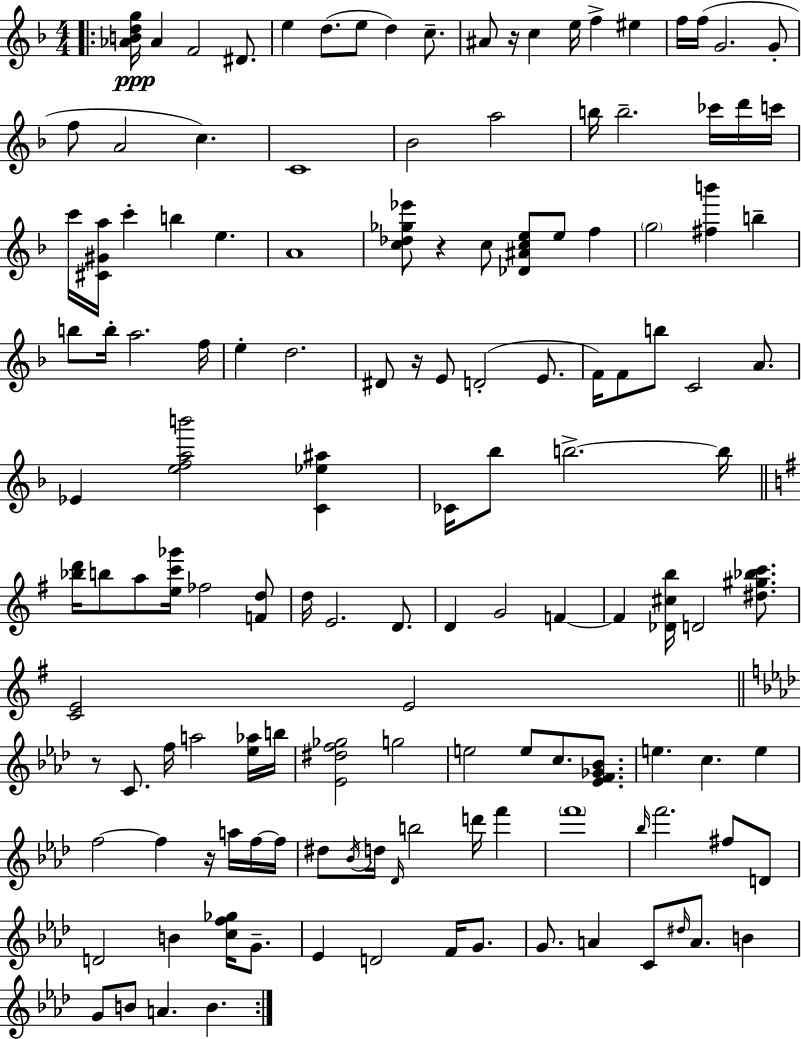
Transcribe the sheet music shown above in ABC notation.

X:1
T:
M:4/4
L:1/8
K:Dm
|: !ppp![_A=Bdg]/2 _A2 F4 ^D3/2 | e2 (d3/2 e d2) !tenuto!c3/2 | ^A z/2 c2 e/2 !accent!f2 ^e2 | f/2 (f/2 G6 .G |
f A4 c3) | C8 | B4 a4 | =b/2 !tenuto!=b6 _c'/2 d'/2 =c'/2 |
c'/2 [^C^Ga]/2 .=c'2 =b2 e3 | A8 | [c_d_g_e'] z2 c [_D^Ac=e] =e f2 | g4 [^f=b']2 !tenuto!=b2 |
=b .=b/2 a6 f/2 | .e2 d6 | ^D z/2 E (.=D4 E3/2 | F/2) F =b C4 A3/2 |
_E2 [=efa=b']4 [C_e^a]2 | _C/2 b !accent!=b6- =b/2 ||
K:G
[_bd']/2 =b a [ec'_g']/2 _f4 [=Fd] | d/2 E6 D3/2 | D2 G4 =F2- | =F2 [_D^cb]/2 =D4 [^d^g_b=c']3/2 |
[CE]4 E4 ||
K:Ab
z C3/2 f/2 =a4 [e_a]/2 =b/2 | [E^df_g]4 =g4 | =e4 =e c3/2 [_EF_GB]3/2 | =e3 c3 =e2 |
f4- f2 z/2 =a/2 f/2- f/2 | ^d {/B/2} =d/2 {_D/2} =b4 =d'/2 f'2 | f'8 | {b/2} f'6 ^f =D |
=D4 =B2 [cf_g]/2 !tenuto!=G3/2 | E2 =D4 F/2 G3/2 | G3/2 =A2 C {^d/2} =A3/2 =B2 | G =B =A3 =B3 :|